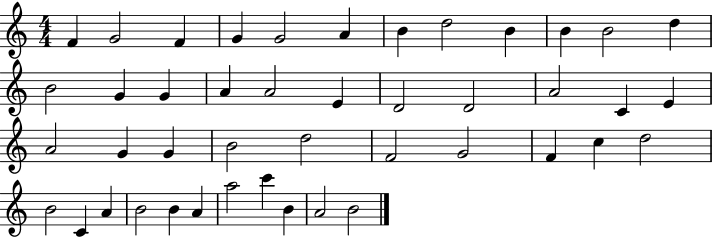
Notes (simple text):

F4/q G4/h F4/q G4/q G4/h A4/q B4/q D5/h B4/q B4/q B4/h D5/q B4/h G4/q G4/q A4/q A4/h E4/q D4/h D4/h A4/h C4/q E4/q A4/h G4/q G4/q B4/h D5/h F4/h G4/h F4/q C5/q D5/h B4/h C4/q A4/q B4/h B4/q A4/q A5/h C6/q B4/q A4/h B4/h